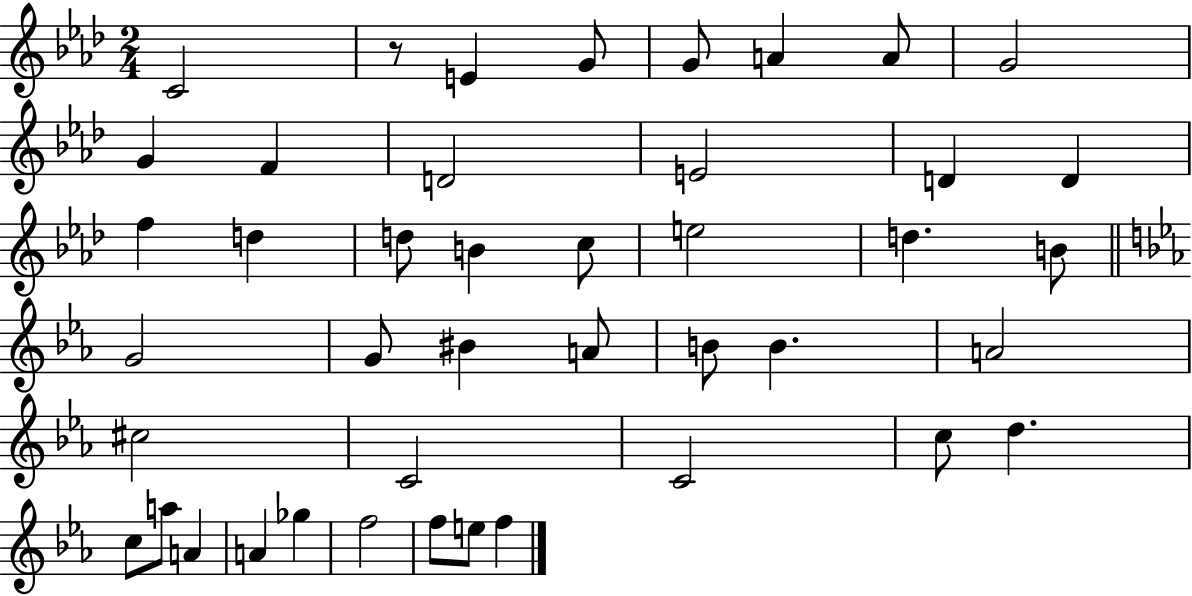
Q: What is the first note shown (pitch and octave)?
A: C4